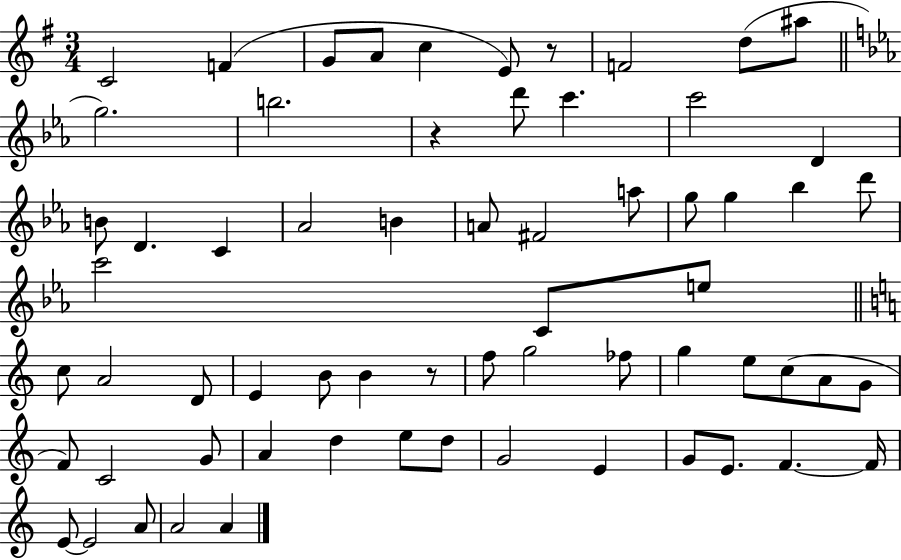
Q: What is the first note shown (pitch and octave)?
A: C4